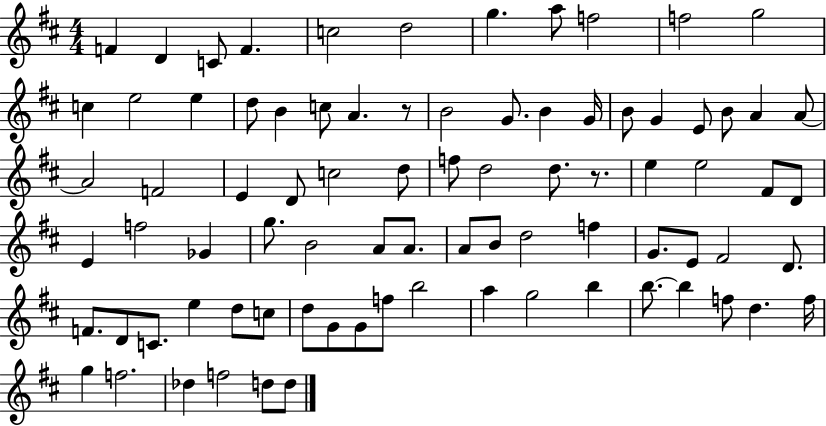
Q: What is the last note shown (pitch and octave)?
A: D5